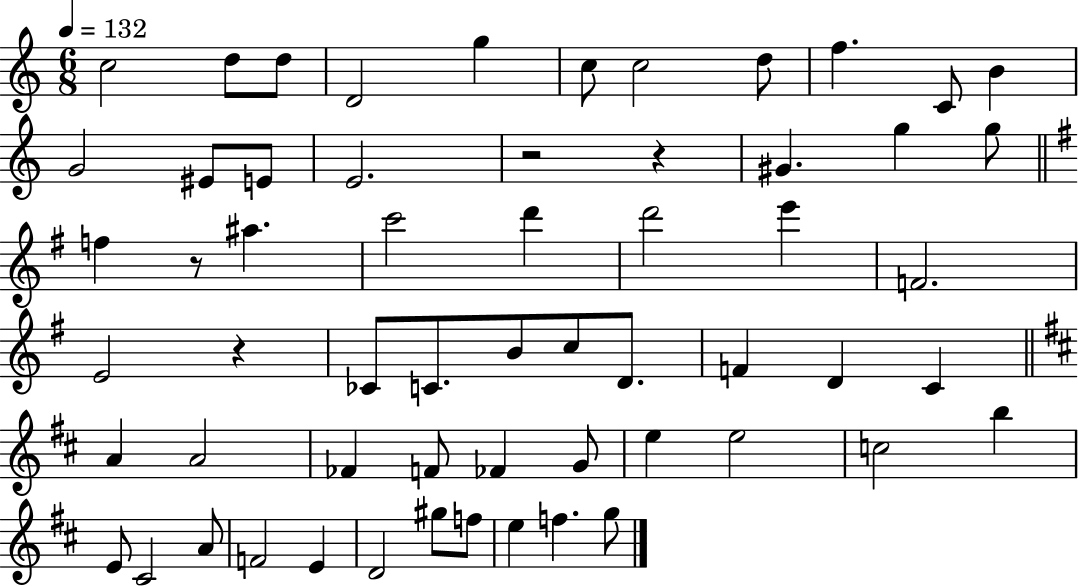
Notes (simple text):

C5/h D5/e D5/e D4/h G5/q C5/e C5/h D5/e F5/q. C4/e B4/q G4/h E#4/e E4/e E4/h. R/h R/q G#4/q. G5/q G5/e F5/q R/e A#5/q. C6/h D6/q D6/h E6/q F4/h. E4/h R/q Cb4/e C4/e. B4/e C5/e D4/e. F4/q D4/q C4/q A4/q A4/h Fb4/q F4/e Fb4/q G4/e E5/q E5/h C5/h B5/q E4/e C#4/h A4/e F4/h E4/q D4/h G#5/e F5/e E5/q F5/q. G5/e